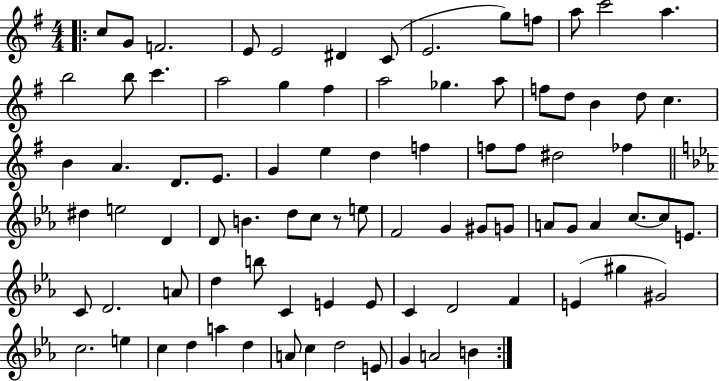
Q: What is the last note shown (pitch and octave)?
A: B4